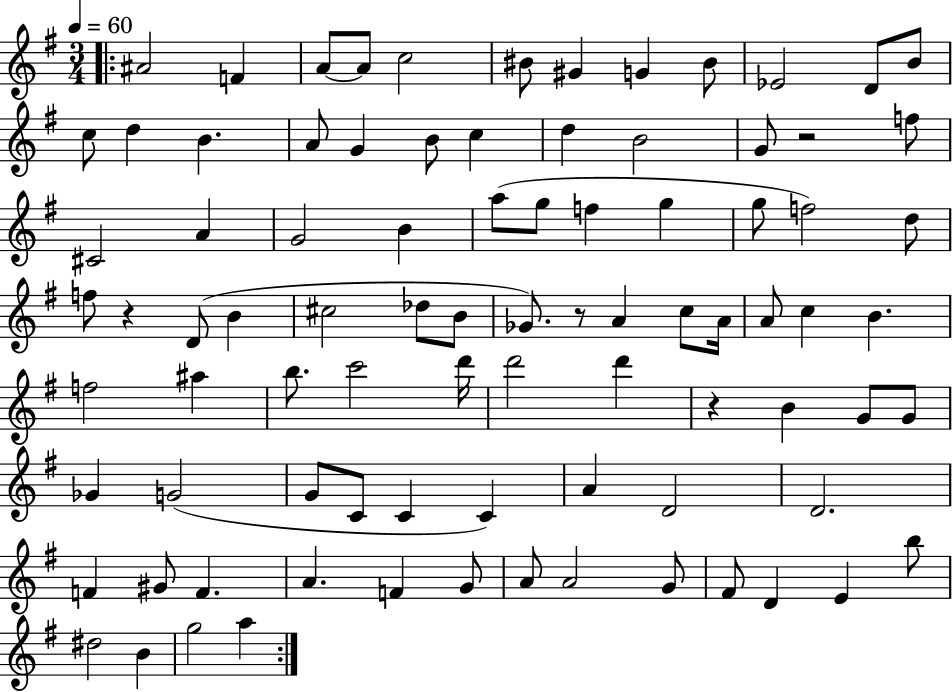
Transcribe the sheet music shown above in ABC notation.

X:1
T:
M:3/4
L:1/8
Q:1/4=60
K:G
|: ^A4 =F2 | A- A c4 | ^B ^G2 =G2 ^B | _E4 D B |
c d2 B3 | A G2 B c2 | d2 B4 | G z4 =f |
^C4 A2 | G4 B2 | (a g =f2 g2 | g =f4) d |
=f z2 (D B2 | ^c4 _d B | _G3/2) z A2 c A/2 | A c2 B3 |
=f4 ^a2 | b3/2 c'4 d'/2 | d'4 d'2 | z2 B2 G G |
_G2 (=G4 | G C C2 C2) | A2 D4 | D6 |
=F2 ^G =F3 | A3 =F2 G | A A4 G | F D2 E2 b |
^d4 B2 | g4 a2 :|